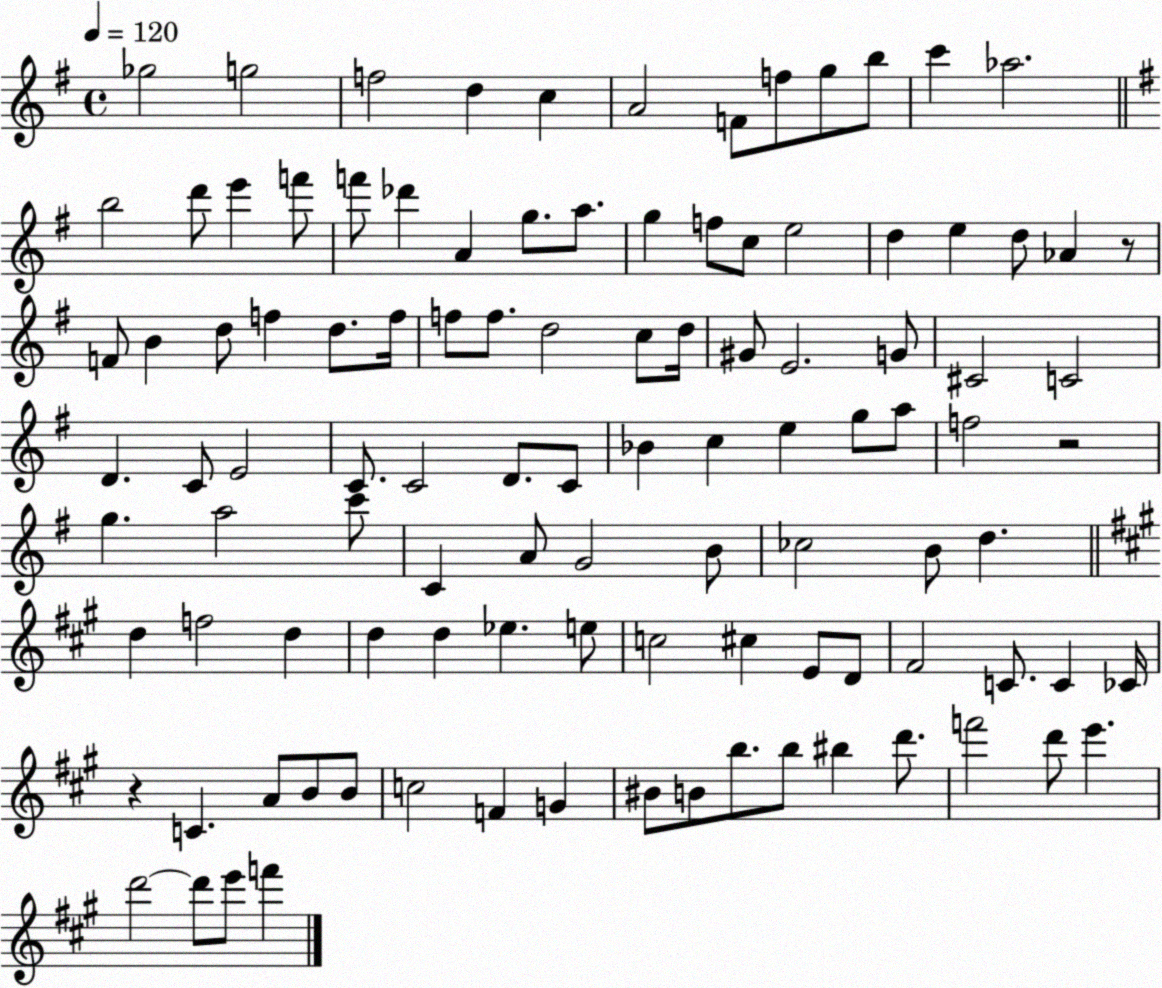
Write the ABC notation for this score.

X:1
T:
M:C
L:1/8
Q:1/4=120
K:G
_g4 =g4 | =f4 d2 c2 | A4 =F =f g b | c'2 _a6 ||
K:Em
b4 d' e'2 =f' | =f' _d'2 A2 g3/2 a3/2 | g2 =f c e4 | d2 e2 d _A2 z |
=F B2 d =f2 d3/2 =f/2 | =f =f3/2 d4 c d/2 | ^G E6 =G | ^C4 =C4 |
D3 C E4 | C3/2 C4 D3/2 C | _B2 c2 e2 g a | =f4 z4 |
g3 a4 c' | C2 A G4 B | _c4 B d3 ||
K:A
d2 =f4 d2 | d2 d2 _e3 =e | =c4 ^c2 E D | F4 =C3/2 =C2 _C/2 |
z2 =C3 A B B | =c4 =F2 =G2 | ^B =B =b3/2 =b ^b2 d'3/2 | =f'4 d' e'3 |
d'4- d' e' =f'2 |]